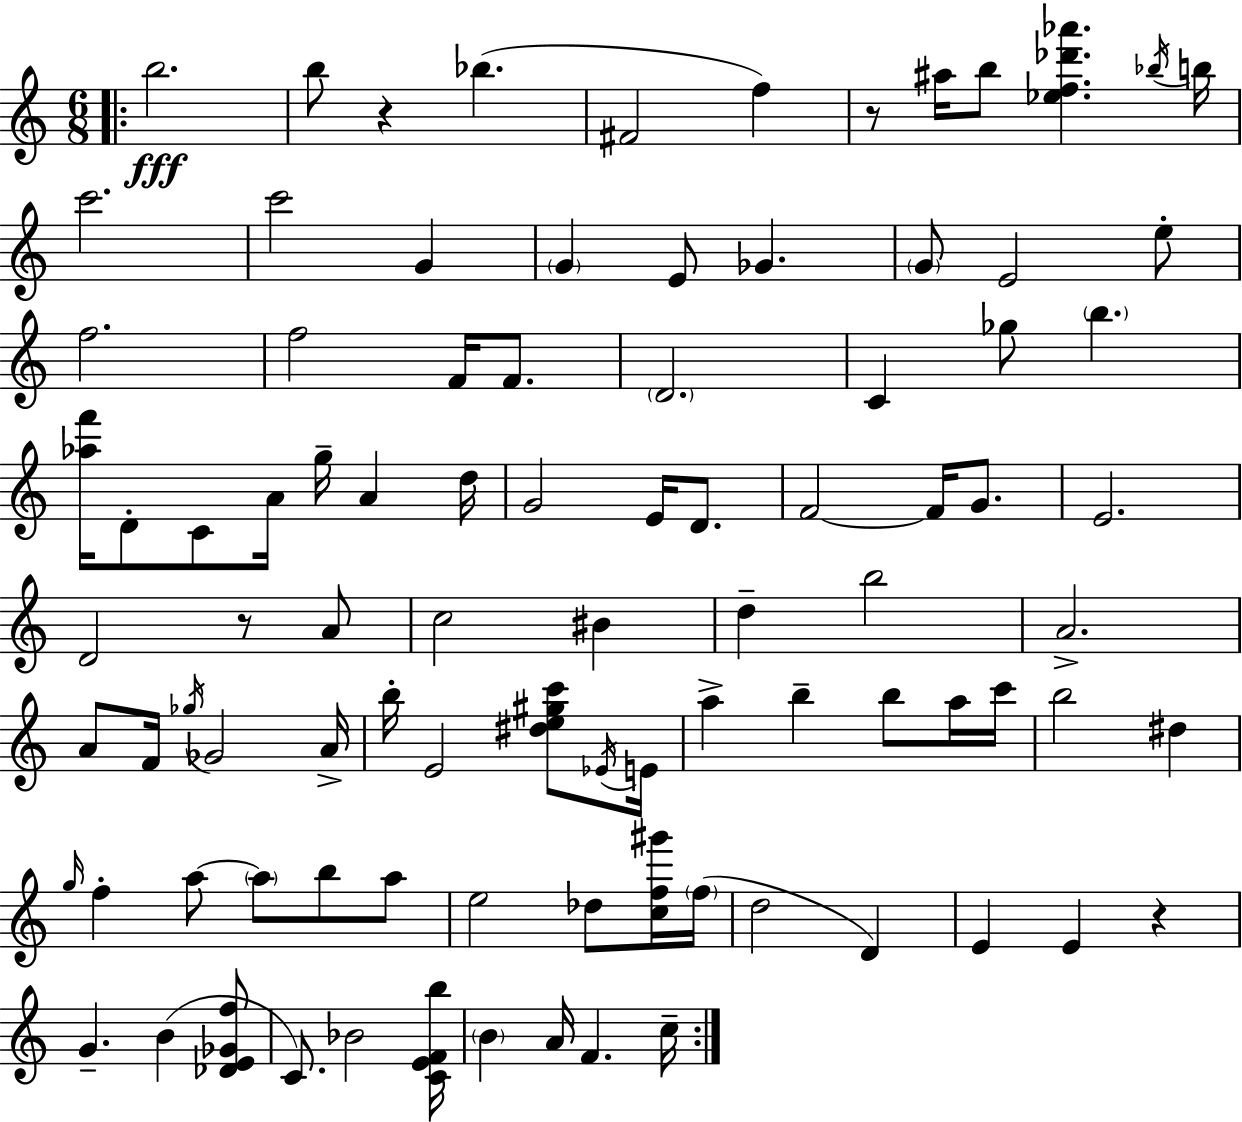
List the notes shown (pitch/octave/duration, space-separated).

B5/h. B5/e R/q Bb5/q. F#4/h F5/q R/e A#5/s B5/e [Eb5,F5,Db6,Ab6]/q. {Bb5/s} B5/s C6/h. C6/h G4/q G4/q E4/e Gb4/q. G4/e E4/h E5/e F5/h. F5/h F4/s F4/e. D4/h. C4/q Gb5/e B5/q. [Ab5,F6]/s D4/e C4/e A4/s G5/s A4/q D5/s G4/h E4/s D4/e. F4/h F4/s G4/e. E4/h. D4/h R/e A4/e C5/h B#4/q D5/q B5/h A4/h. A4/e F4/s {Gb5/s} Gb4/h A4/s B5/s E4/h [D#5,E5,G#5,C6]/e {Eb4/s} E4/s A5/q B5/q B5/e A5/s C6/s B5/h D#5/q {G5/s} F5/q A5/e A5/e B5/e A5/e E5/h Db5/e [C5,F5,G#6]/s F5/s D5/h D4/q E4/q E4/q R/q G4/q. B4/q [Db4,E4,Gb4,F5]/e C4/e. Bb4/h [C4,E4,F4,B5]/s B4/q A4/s F4/q. C5/s